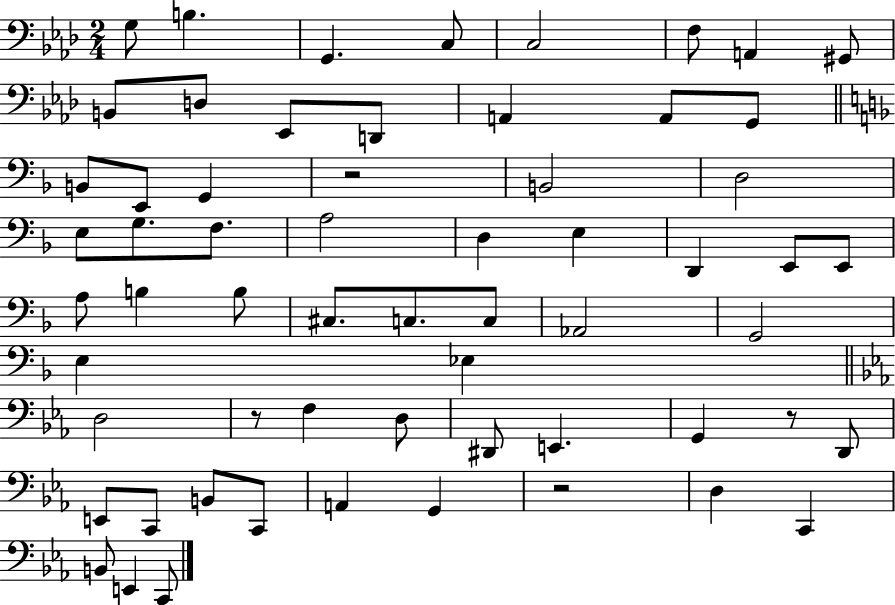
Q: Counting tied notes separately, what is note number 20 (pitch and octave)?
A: D3